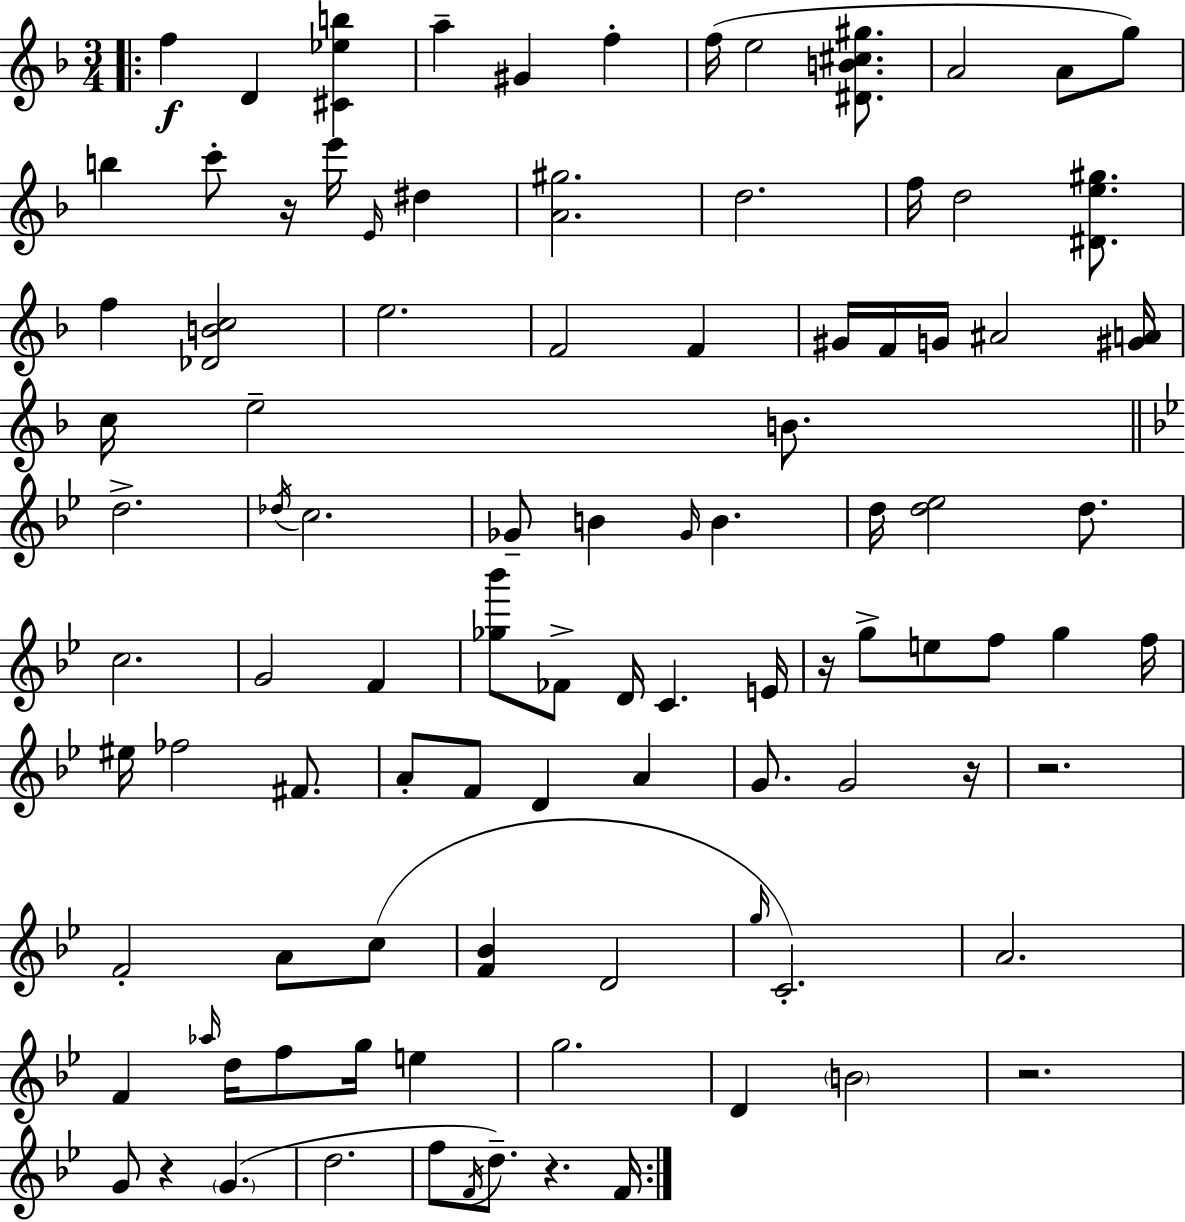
F5/q D4/q [C#4,Eb5,B5]/q A5/q G#4/q F5/q F5/s E5/h [D#4,B4,C#5,G#5]/e. A4/h A4/e G5/e B5/q C6/e R/s E6/s {E4/s} D#5/q [A4,G#5]/h. D5/h. F5/s D5/h [D#4,E5,G#5]/e. F5/q [Db4,B4,C5]/h E5/h. F4/h F4/q G#4/s F4/s G4/s A#4/h [G#4,A4]/s C5/s E5/h B4/e. D5/h. {Db5/s} C5/h. Gb4/e B4/q {Gb4/s} B4/q. D5/s [D5,Eb5]/h D5/e. C5/h. G4/h F4/q [Gb5,Bb6]/e Fb4/e D4/s C4/q. E4/s R/s G5/e E5/e F5/e G5/q F5/s E#5/s Fb5/h F#4/e. A4/e F4/e D4/q A4/q G4/e. G4/h R/s R/h. F4/h A4/e C5/e [F4,Bb4]/q D4/h {G5/s} C4/h. A4/h. F4/q {Ab5/s} D5/s F5/e G5/s E5/q G5/h. D4/q B4/h R/h. G4/e R/q G4/q. D5/h. F5/e {F4/s} D5/e. R/q. F4/s